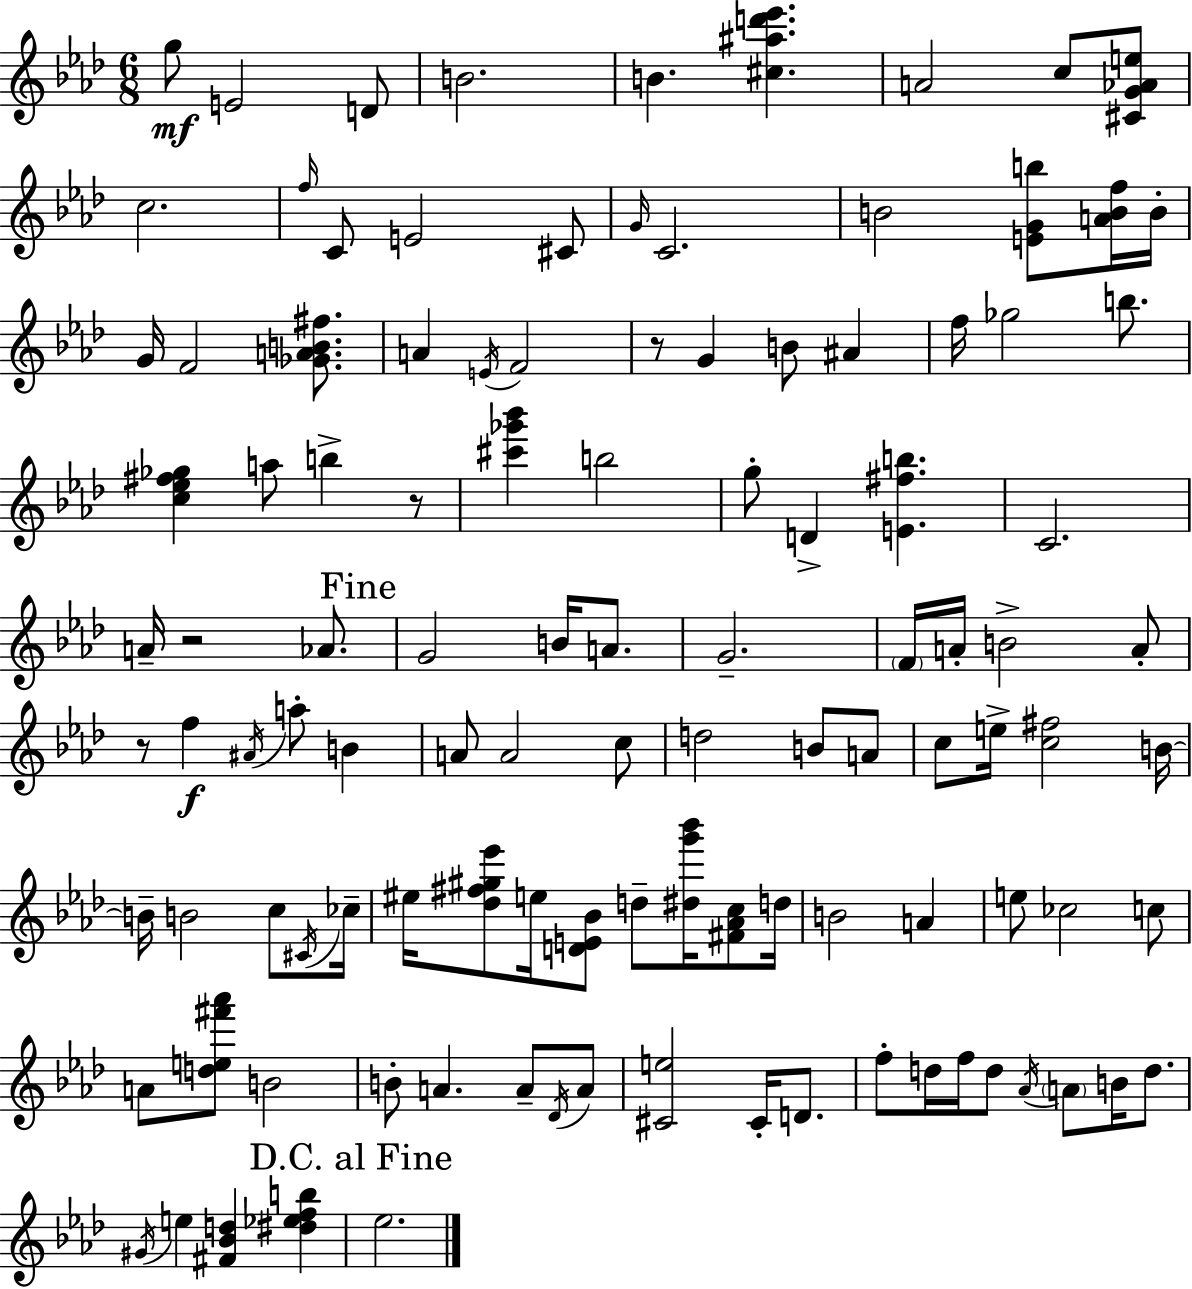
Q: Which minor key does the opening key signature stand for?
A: F minor